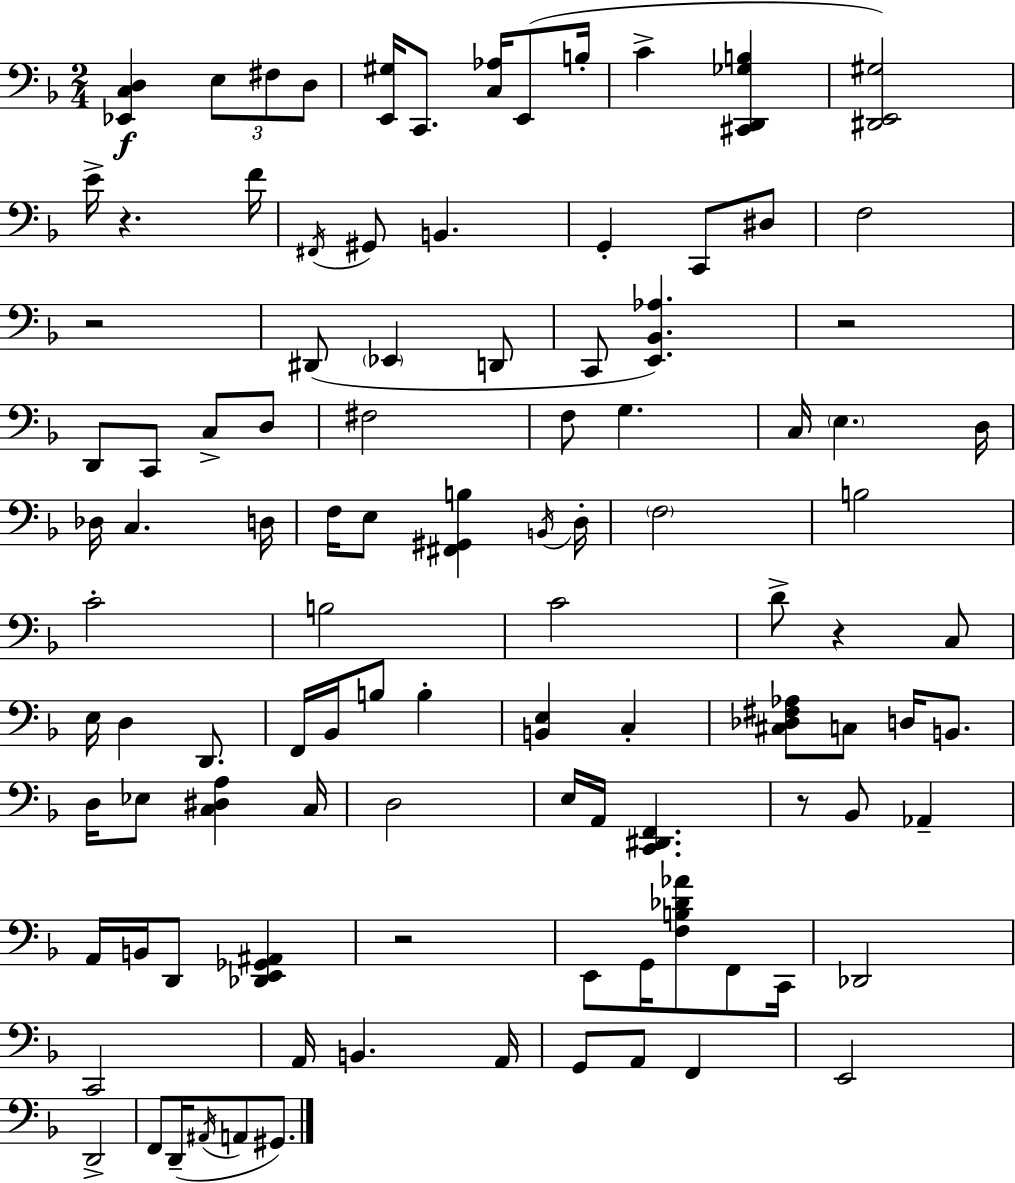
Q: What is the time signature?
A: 2/4